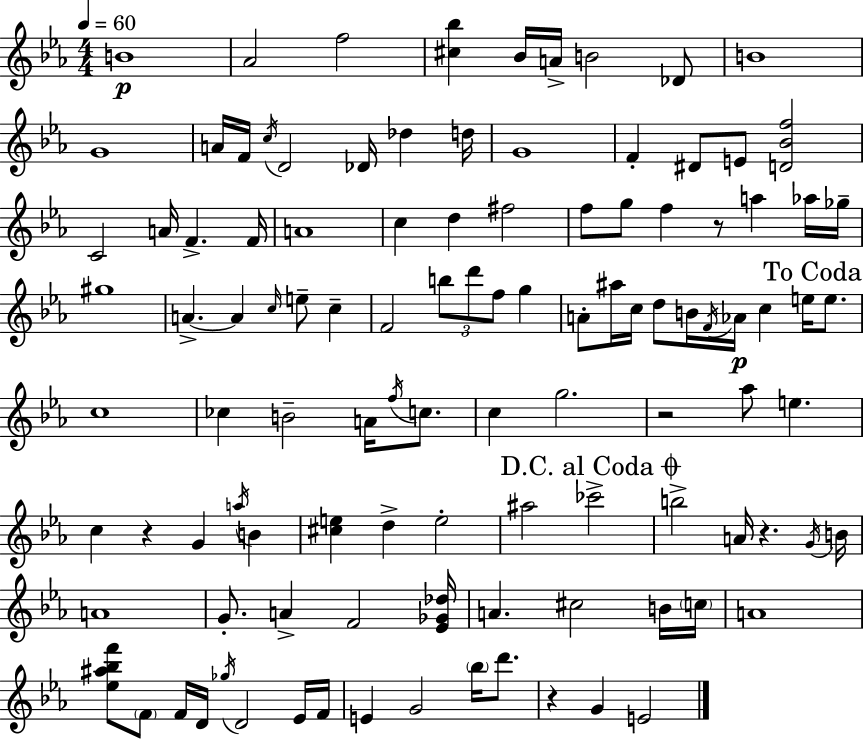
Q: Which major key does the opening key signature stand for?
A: Eb major